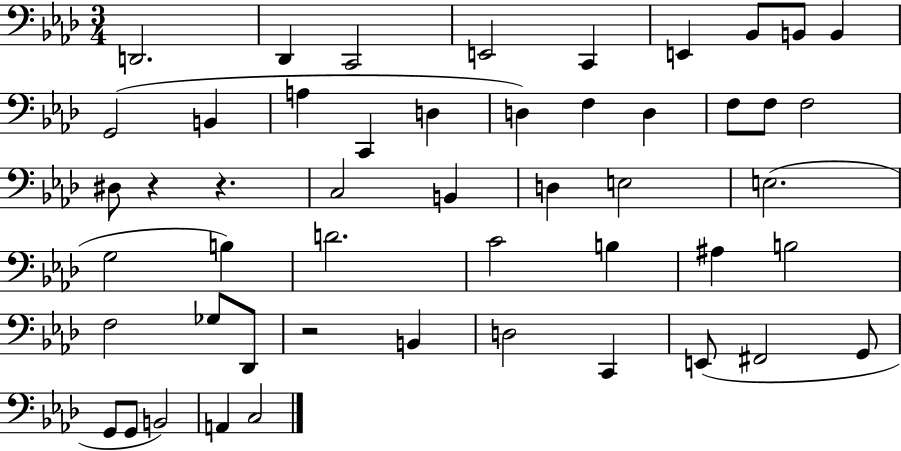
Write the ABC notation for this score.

X:1
T:
M:3/4
L:1/8
K:Ab clef=bass
=D,,6 | D,,2 C,,4 | =E,,4 C,,2 | =E,,2 B,, =B,, =B,,2 |
(G,,4 =B,,2 | =A,2 C,,2 =D,2 | =D,2) F,2 =D,2 | F, F, F,4 |
^D, z2 z3 | C,4 =B,,2 | =D,2 =E,4 | (=E,6 |
G,4 =B,2) | =D6 | C4 =B,2 | ^A,2 =B,4 |
F,4 _G, D,, | z4 =B,,2 | =D,4 C,,2 | (=E,, ^F,,4 G,, |
G,, G,, =B,,4) | =A,,2 C,4 |]